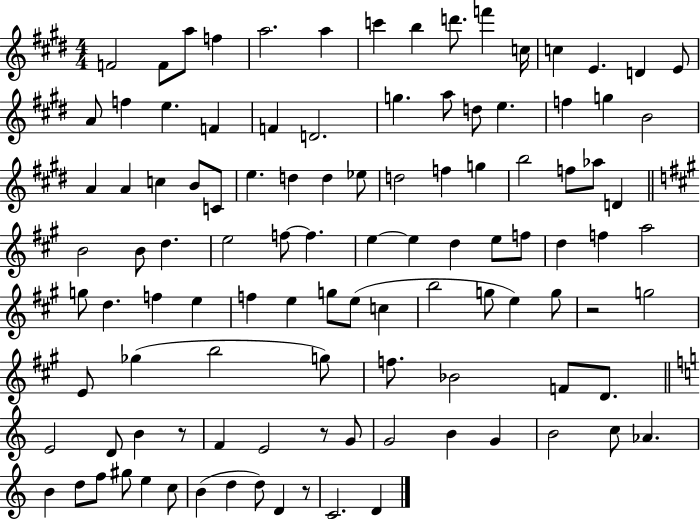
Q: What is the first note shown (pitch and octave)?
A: F4